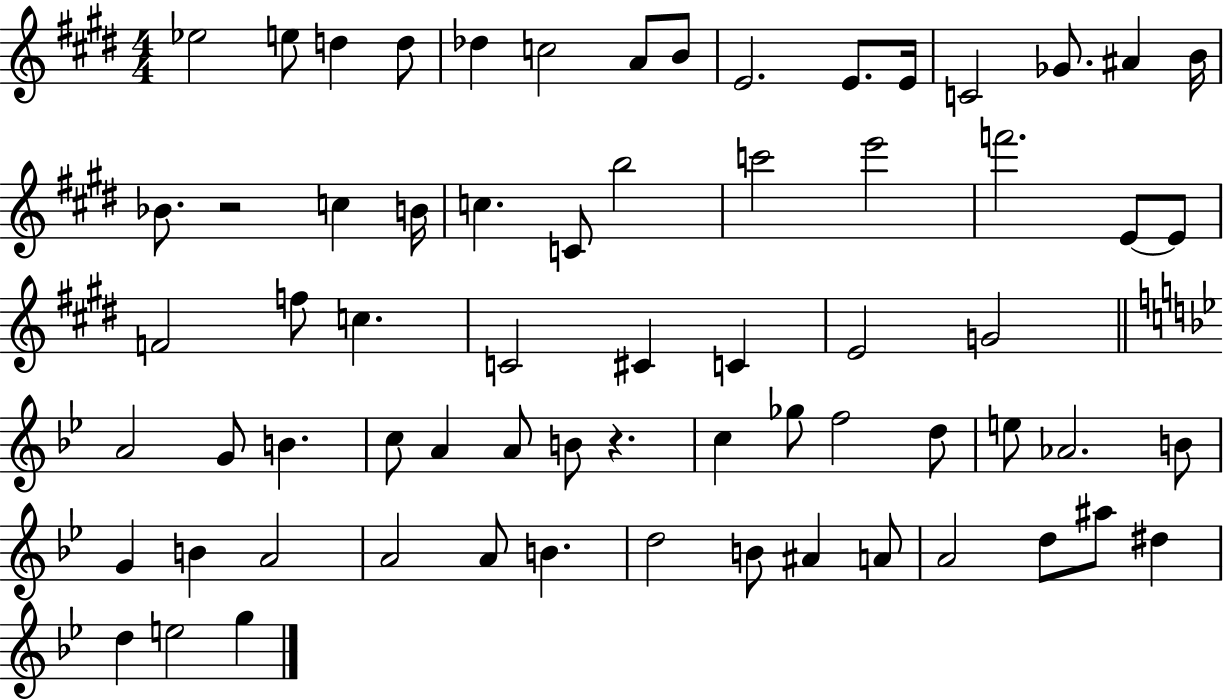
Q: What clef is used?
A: treble